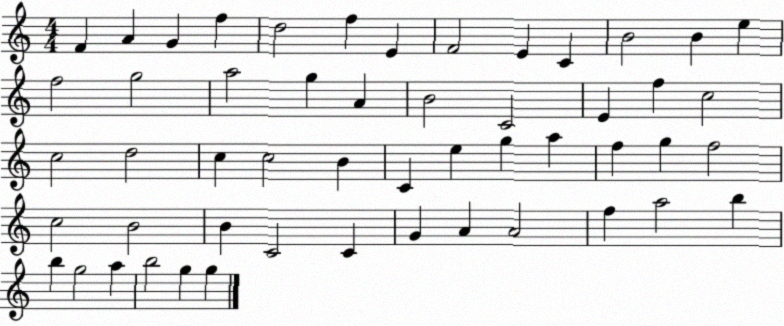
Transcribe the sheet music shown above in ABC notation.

X:1
T:
M:4/4
L:1/8
K:C
F2 A2 G2 f2 | d4 f2 E2 | F4 E2 C2 | B4 B2 e2 |
f4 g4 | a4 g2 A2 | B4 C4 | E2 f2 c4 |
c4 d4 | c2 c4 B2 | C2 e2 g2 a2 | f2 g2 f4 |
c4 B4 | B2 C4 C2 | G2 A2 A4 | f2 a4 b2 |
b2 g4 a2 | b4 g2 g2 |]